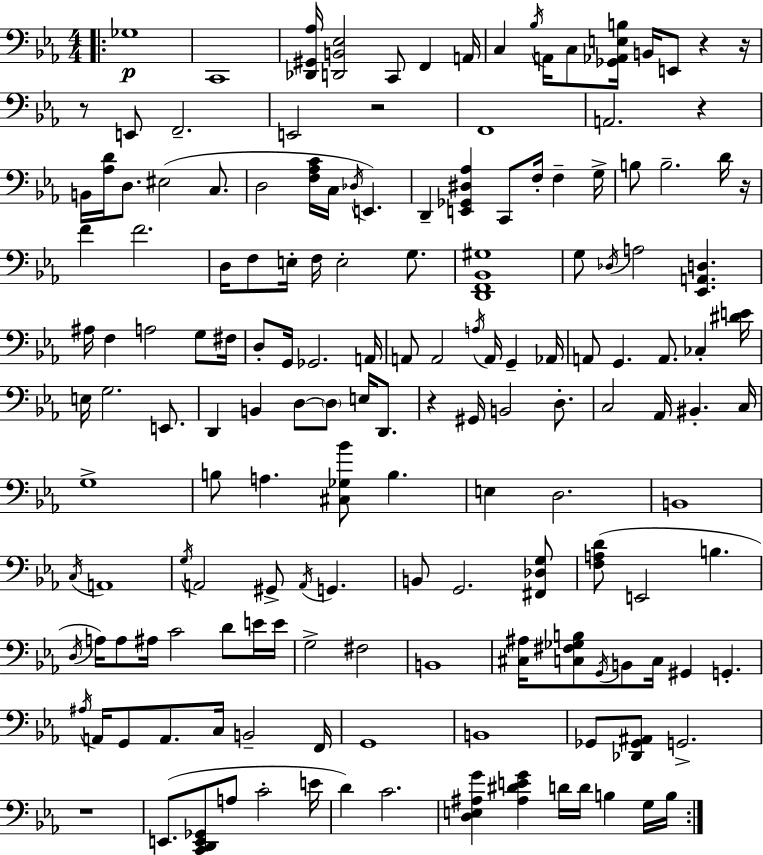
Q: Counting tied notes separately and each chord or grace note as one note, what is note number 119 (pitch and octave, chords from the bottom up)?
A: B2